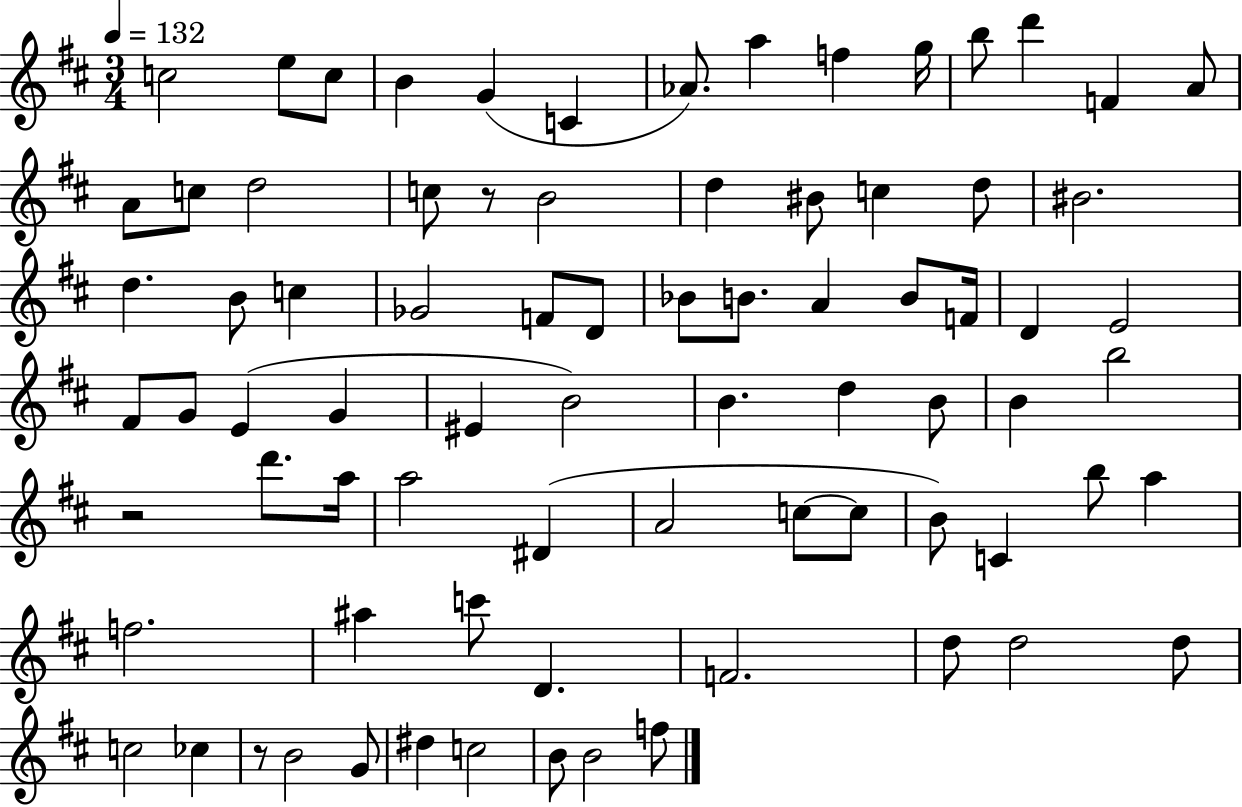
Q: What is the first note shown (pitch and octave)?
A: C5